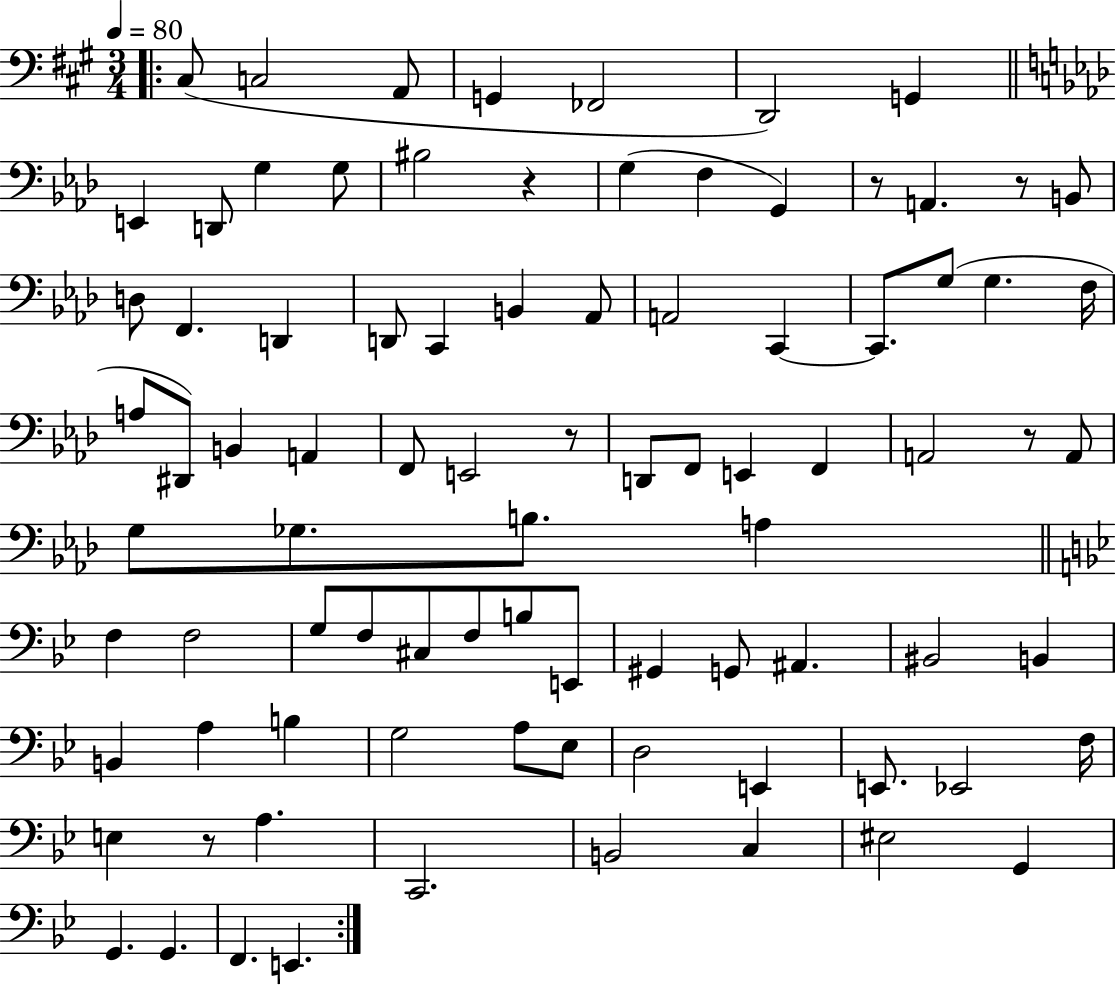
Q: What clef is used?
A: bass